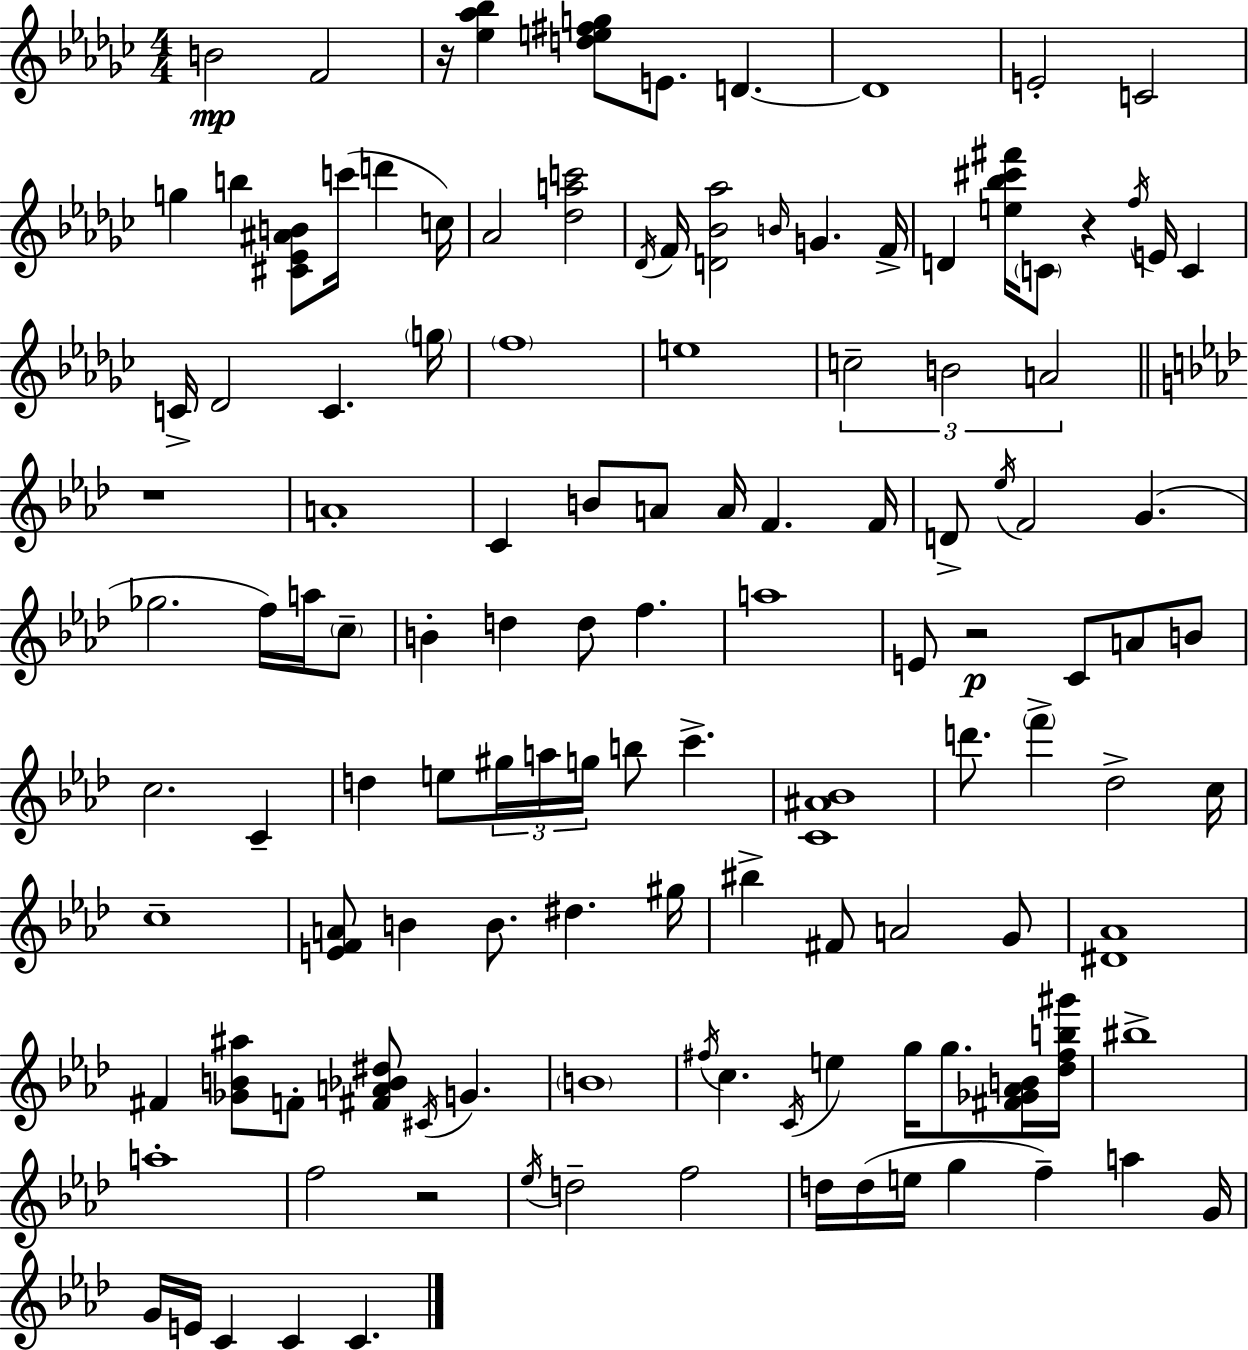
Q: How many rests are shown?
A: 5